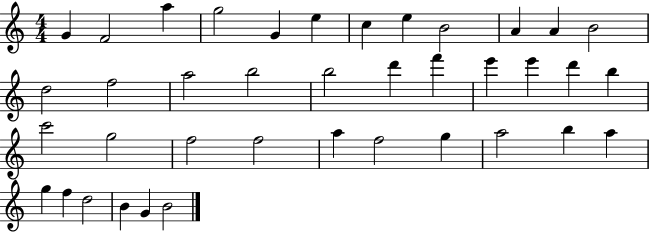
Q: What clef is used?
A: treble